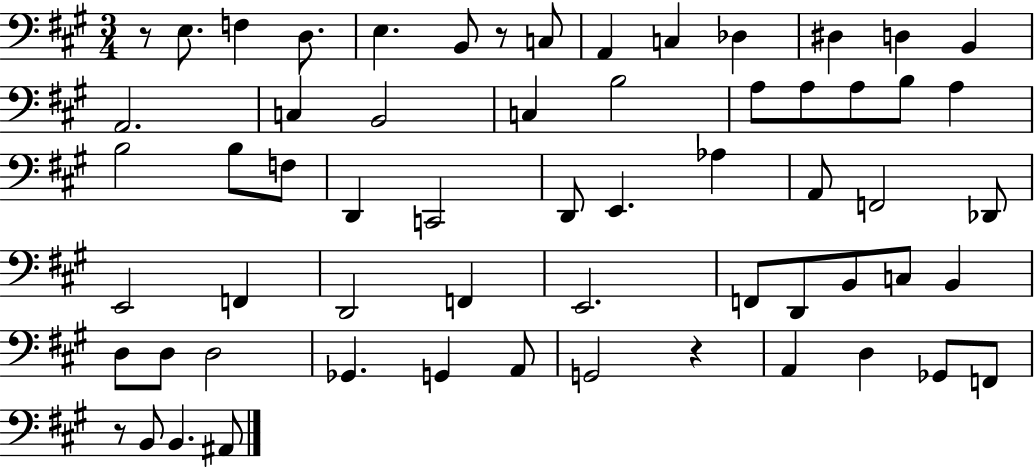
{
  \clef bass
  \numericTimeSignature
  \time 3/4
  \key a \major
  r8 e8. f4 d8. | e4. b,8 r8 c8 | a,4 c4 des4 | dis4 d4 b,4 | \break a,2. | c4 b,2 | c4 b2 | a8 a8 a8 b8 a4 | \break b2 b8 f8 | d,4 c,2 | d,8 e,4. aes4 | a,8 f,2 des,8 | \break e,2 f,4 | d,2 f,4 | e,2. | f,8 d,8 b,8 c8 b,4 | \break d8 d8 d2 | ges,4. g,4 a,8 | g,2 r4 | a,4 d4 ges,8 f,8 | \break r8 b,8 b,4. ais,8 | \bar "|."
}